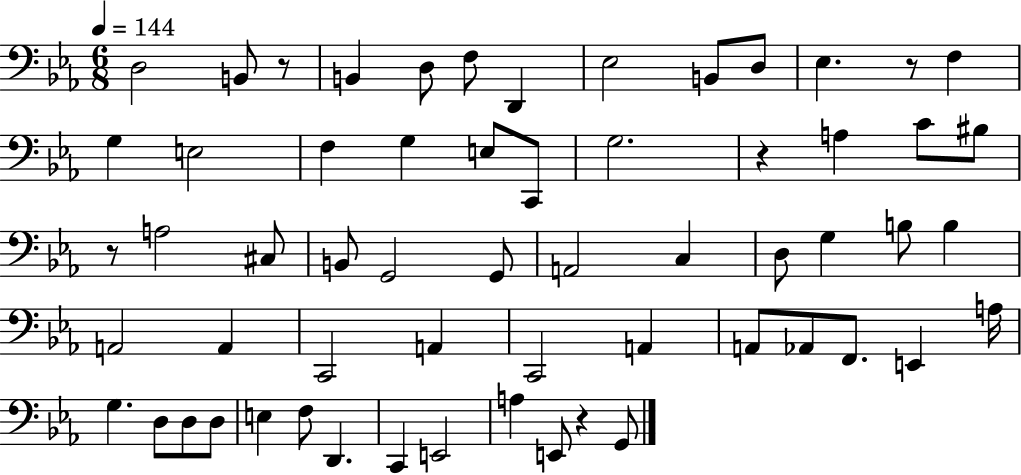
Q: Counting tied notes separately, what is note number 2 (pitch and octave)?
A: B2